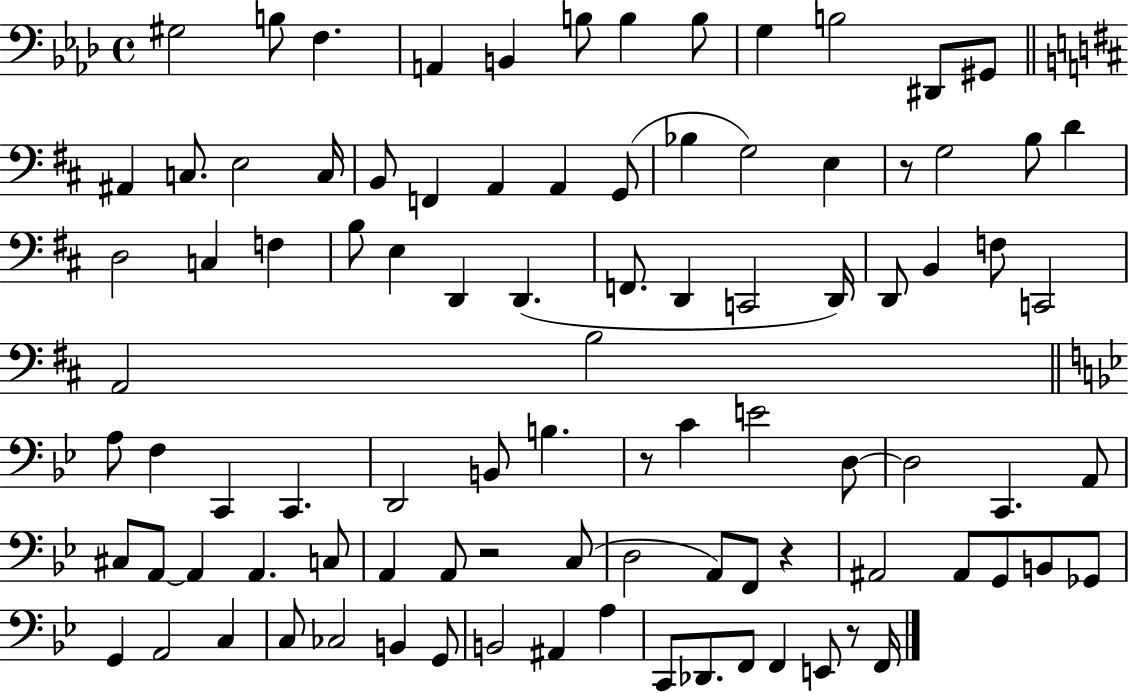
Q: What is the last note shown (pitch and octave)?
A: F2